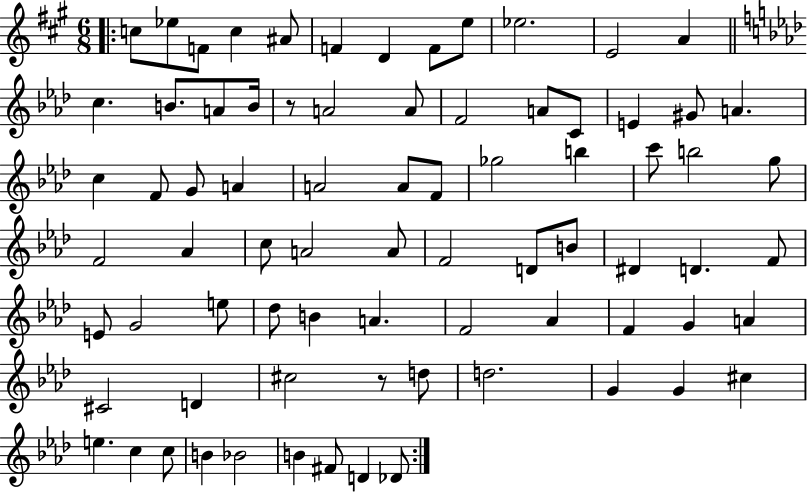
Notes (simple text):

C5/e Eb5/e F4/e C5/q A#4/e F4/q D4/q F4/e E5/e Eb5/h. E4/h A4/q C5/q. B4/e. A4/e B4/s R/e A4/h A4/e F4/h A4/e C4/e E4/q G#4/e A4/q. C5/q F4/e G4/e A4/q A4/h A4/e F4/e Gb5/h B5/q C6/e B5/h G5/e F4/h Ab4/q C5/e A4/h A4/e F4/h D4/e B4/e D#4/q D4/q. F4/e E4/e G4/h E5/e Db5/e B4/q A4/q. F4/h Ab4/q F4/q G4/q A4/q C#4/h D4/q C#5/h R/e D5/e D5/h. G4/q G4/q C#5/q E5/q. C5/q C5/e B4/q Bb4/h B4/q F#4/e D4/q Db4/e